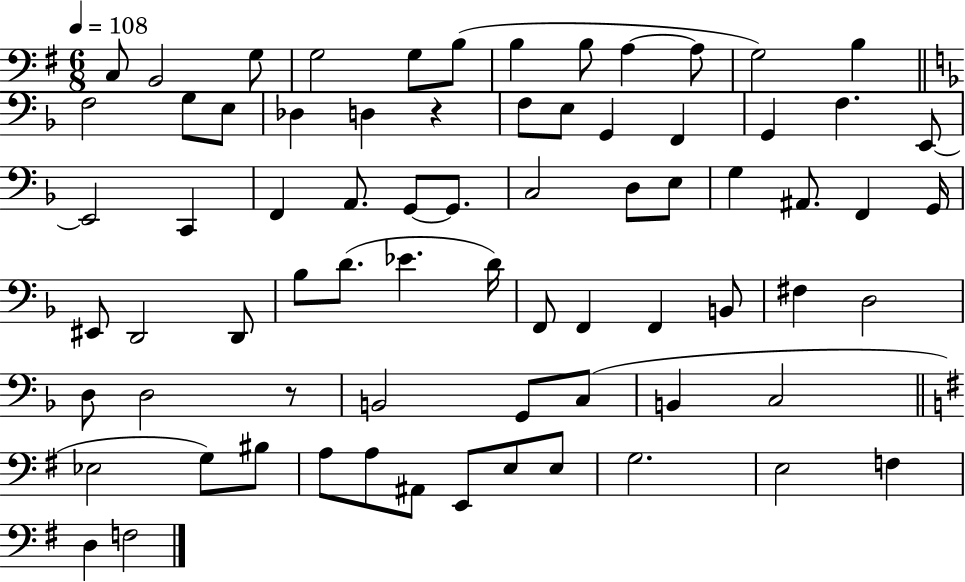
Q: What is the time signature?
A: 6/8